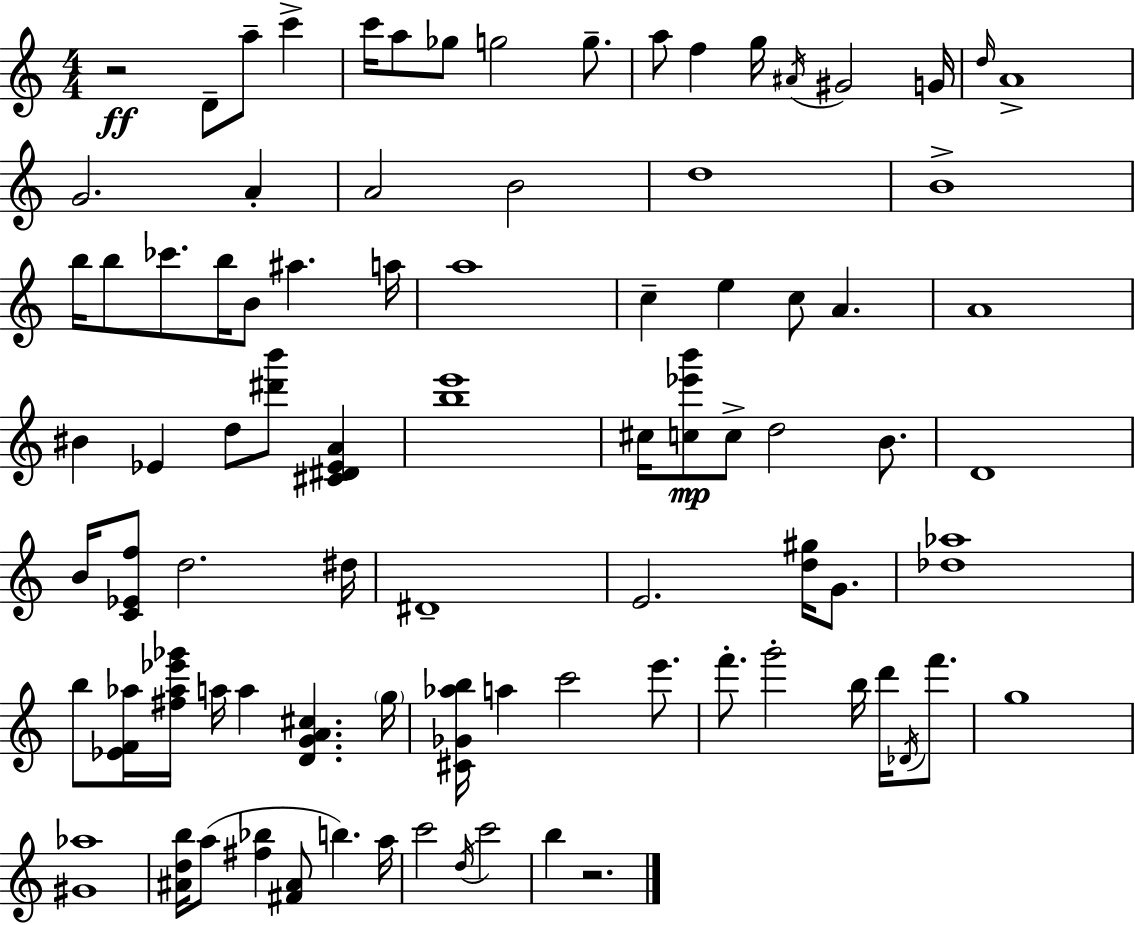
X:1
T:
M:4/4
L:1/8
K:Am
!ff!z4 !tenuto!D !tenuto!a !accent!c'2 | c'/2 a _g =g4 !tenuto!=g3/2 | a f2 g/2 {/^A/2} ^G4 =G/2 | {d/2} !accent!A8 |
G6 .A2 | A4 B4 | d8 | !accent!B8 |
b/2 b _c'3/2 b/2 B ^a3 =a/2 | a8 | !tenuto!c2 e2 c A3 | A8 |
^B2 _E2 d [^d'=b'] [^C^D_EA]2 | [be']8 | ^c/2 !mp![=c_e'b'] !accent!=c d4 B3/2 | D8 |
B/2 [C_Ef] d6 ^d/2 | !tenuto!^D8 | E6 [d^g]/2 =G3/2 | [_d_a]8 |
b [_EF_a]/2 [^f_a_e'_g']/2 =a/2 =a2 [D=G=A^c]3 =g/2 | [^C_G_ab]/2 =a2 =c'4 e'3/2 | .f'3/2 .g'4 b/2 d'/2 {/_D/2} f'3/2 | g8 |
[^G_a]8 | [^Adb]/2 (=a [^f_b]2 [^F^A] =b3) =a/2 | c'4 {/d/2} c'4 | b2 z6 |]